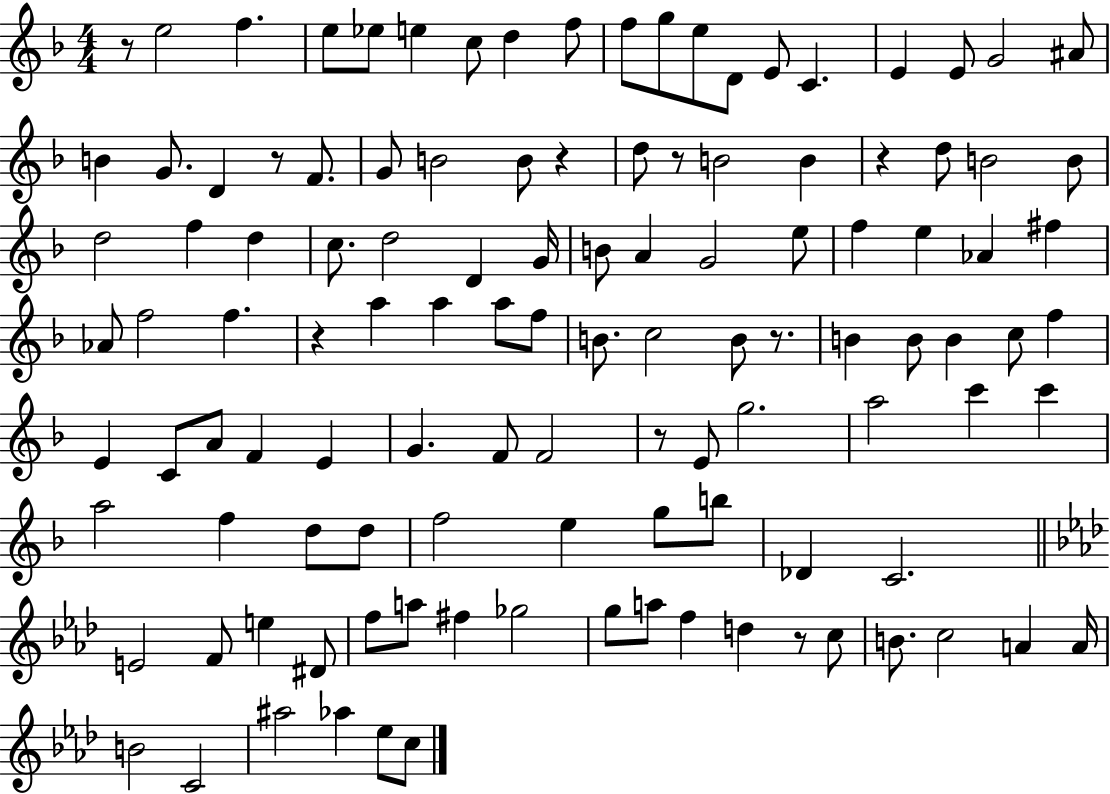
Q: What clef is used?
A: treble